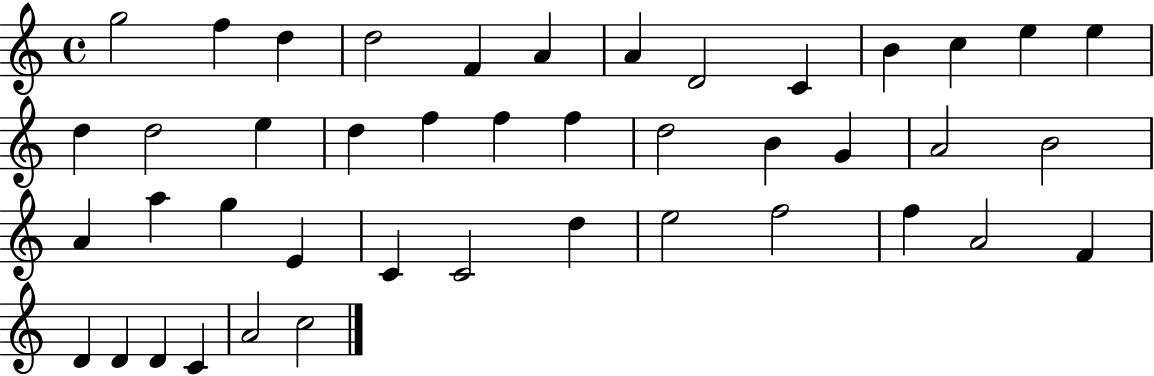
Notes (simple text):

G5/h F5/q D5/q D5/h F4/q A4/q A4/q D4/h C4/q B4/q C5/q E5/q E5/q D5/q D5/h E5/q D5/q F5/q F5/q F5/q D5/h B4/q G4/q A4/h B4/h A4/q A5/q G5/q E4/q C4/q C4/h D5/q E5/h F5/h F5/q A4/h F4/q D4/q D4/q D4/q C4/q A4/h C5/h